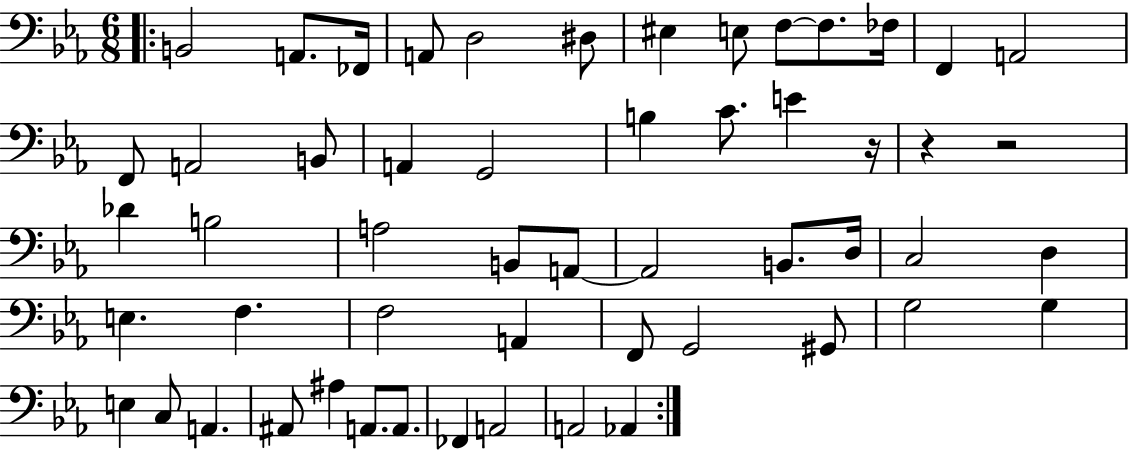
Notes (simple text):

B2/h A2/e. Fb2/s A2/e D3/h D#3/e E#3/q E3/e F3/e F3/e. Fb3/s F2/q A2/h F2/e A2/h B2/e A2/q G2/h B3/q C4/e. E4/q R/s R/q R/h Db4/q B3/h A3/h B2/e A2/e A2/h B2/e. D3/s C3/h D3/q E3/q. F3/q. F3/h A2/q F2/e G2/h G#2/e G3/h G3/q E3/q C3/e A2/q. A#2/e A#3/q A2/e. A2/e. Fb2/q A2/h A2/h Ab2/q